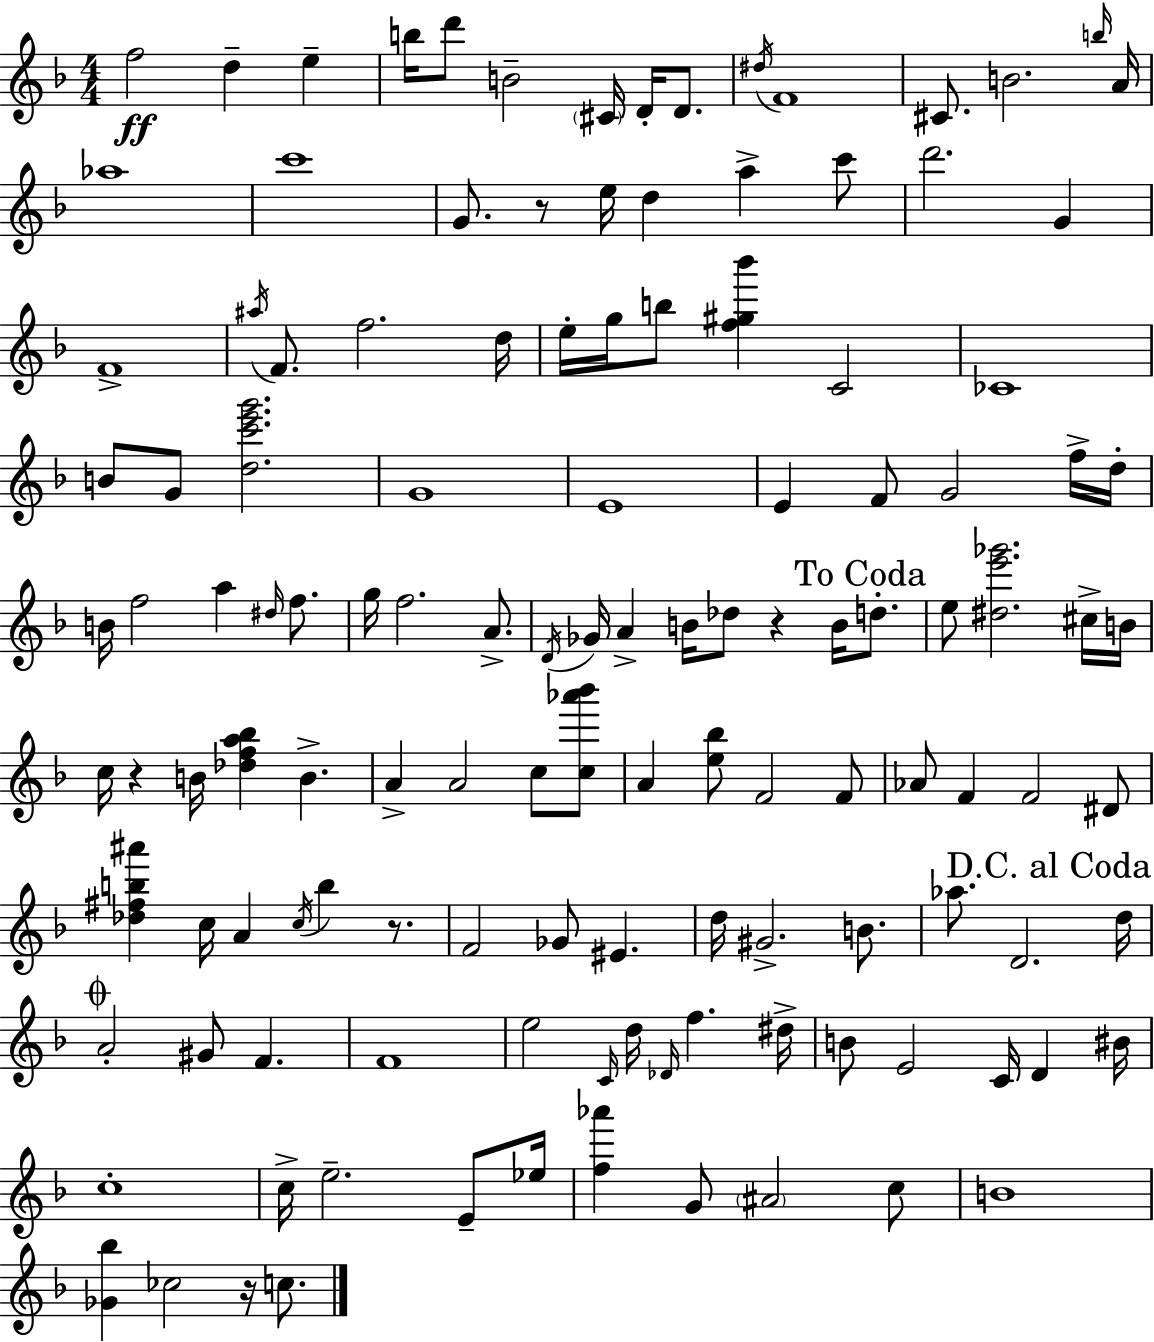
{
  \clef treble
  \numericTimeSignature
  \time 4/4
  \key f \major
  f''2\ff d''4-- e''4-- | b''16 d'''8 b'2-- \parenthesize cis'16 d'16-. d'8. | \acciaccatura { dis''16 } f'1 | cis'8. b'2. \grace { b''16 } a'16 | \break aes''1 | c'''1 | g'8. r8 e''16 d''4 a''4-> c'''8 | d'''2. g'4 | \break f'1-> | \acciaccatura { ais''16 } f'8. f''2. d''16 | e''16-. g''16 b''8 <f'' gis'' bes'''>4 c'2 | ces'1 | \break b'8 g'8 <d'' c''' e''' g'''>2. | g'1 | e'1 | e'4 f'8 g'2 f''16-> d''16-. | \break b'16 f''2 a''4 \grace { dis''16 } f''8. | g''16 f''2. a'8.-> | \acciaccatura { d'16 } ges'16 a'4-> b'16 des''8 r4 b'16 d''8.-. | \once \override Score.RehearsalMark.break-visibility = #begin-of-line-invisible \once \override Score.RehearsalMark.self-alignment-X = #RIGHT \mark "To Coda" e''8 <dis'' e''' ges'''>2. cis''16-> b'16 | \break c''16 r4 b'16 <des'' f'' a'' bes''>4 b'4.-> | a'4-> a'2 c''8 <c'' aes''' bes'''>8 | a'4 <e'' bes''>8 f'2 f'8 | aes'8 f'4 f'2 dis'8 | \break <des'' fis'' b'' ais'''>4 c''16 a'4 \acciaccatura { c''16 } b''4 r8. | f'2 ges'8 eis'4. | d''16 gis'2.-> b'8. | aes''8. d'2. d''16 | \break \once \override Score.RehearsalMark.break-visibility = #begin-of-line-invisible \once \override Score.RehearsalMark.self-alignment-X = #RIGHT \mark "D.C. al Coda" <>^\markup { \musicglyph "scripts.coda" } a'2-. gis'8 f'4. | f'1 | e''2 \grace { c'16 } d''16 \grace { des'16 } f''4. dis''16-> | b'8 e'2 c'16 d'4 bis'16 | \break c''1-. | c''16-> e''2.-- e'8-- ees''16 | <f'' aes'''>4 g'8 \parenthesize ais'2 c''8 | b'1 | \break <ges' bes''>4 ces''2 r16 c''8. | \bar "|."
}